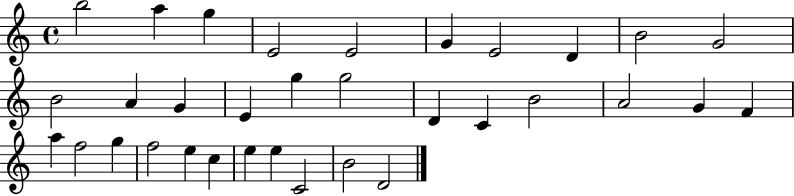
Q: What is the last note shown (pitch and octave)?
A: D4